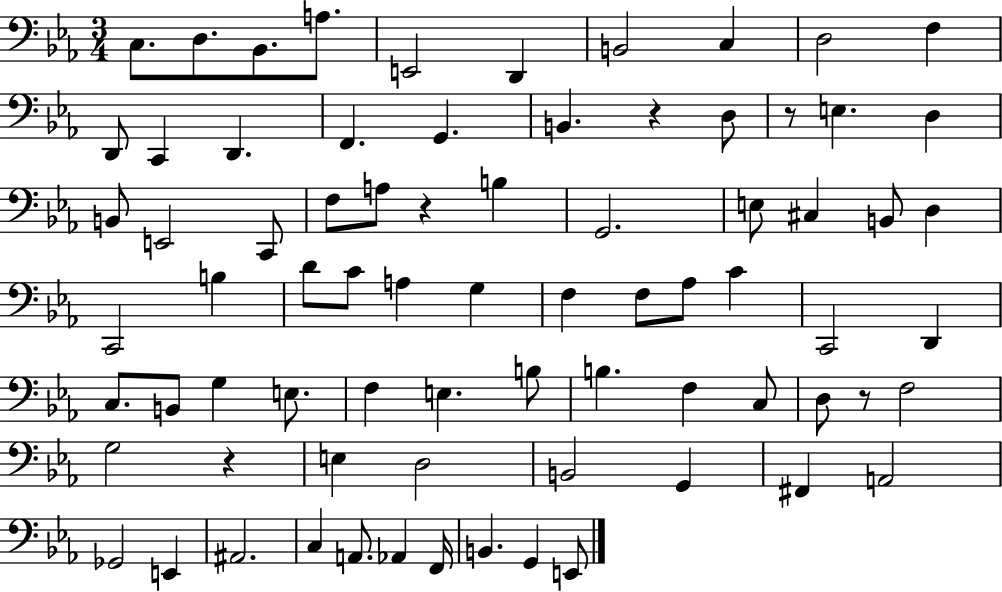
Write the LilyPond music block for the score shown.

{
  \clef bass
  \numericTimeSignature
  \time 3/4
  \key ees \major
  c8. d8. bes,8. a8. | e,2 d,4 | b,2 c4 | d2 f4 | \break d,8 c,4 d,4. | f,4. g,4. | b,4. r4 d8 | r8 e4. d4 | \break b,8 e,2 c,8 | f8 a8 r4 b4 | g,2. | e8 cis4 b,8 d4 | \break c,2 b4 | d'8 c'8 a4 g4 | f4 f8 aes8 c'4 | c,2 d,4 | \break c8. b,8 g4 e8. | f4 e4. b8 | b4. f4 c8 | d8 r8 f2 | \break g2 r4 | e4 d2 | b,2 g,4 | fis,4 a,2 | \break ges,2 e,4 | ais,2. | c4 a,8. aes,4 f,16 | b,4. g,4 e,8 | \break \bar "|."
}